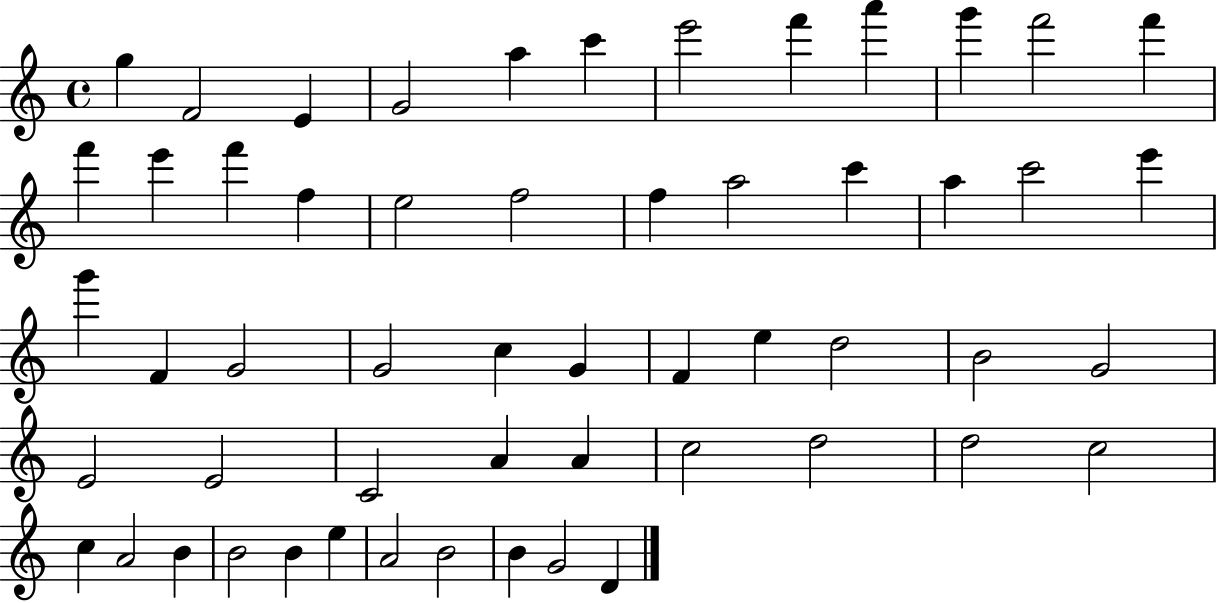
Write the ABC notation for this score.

X:1
T:
M:C
L:1/8
K:C
g2 F4 E2 | G4 a2 c'2 | e'4 f'2 a'2 | g'2 f'4 f'2 |
f'2 e'2 f'2 f2 | e4 f4 | f2 a4 c'2 | a2 c'4 e'2 |
g'2 F2 G4 | G4 c2 G2 | F2 e2 d4 | B4 G4 |
E4 E4 | C4 A2 A2 | c4 d4 | d4 c4 |
c2 A4 B2 | B4 B2 e2 | A4 B4 | B2 G4 D2 |]